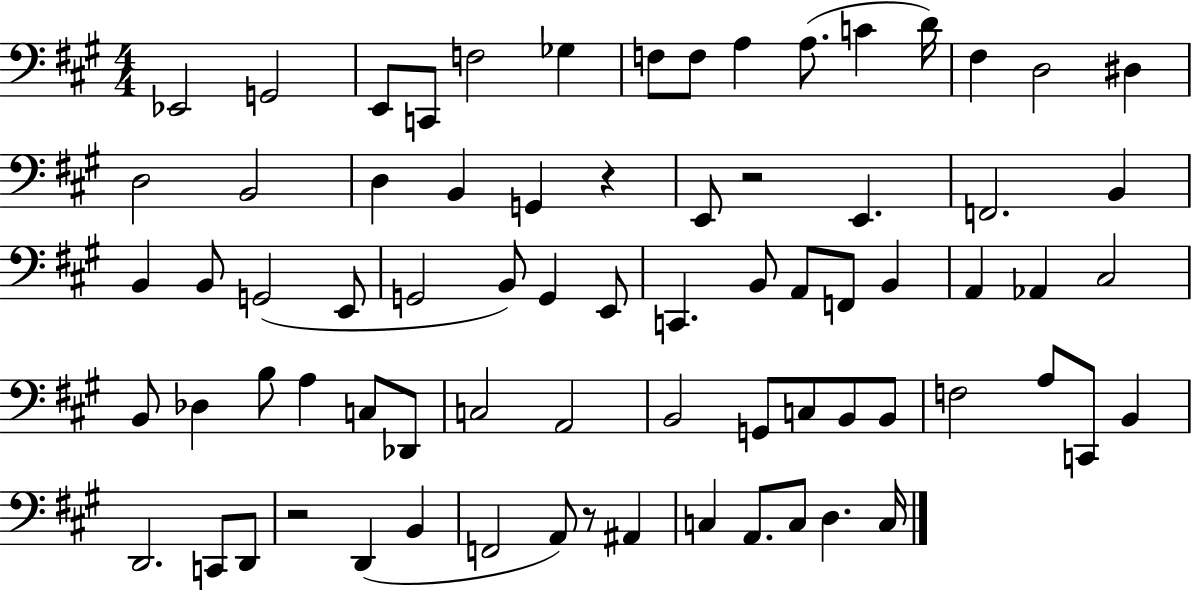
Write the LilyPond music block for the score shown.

{
  \clef bass
  \numericTimeSignature
  \time 4/4
  \key a \major
  ees,2 g,2 | e,8 c,8 f2 ges4 | f8 f8 a4 a8.( c'4 d'16) | fis4 d2 dis4 | \break d2 b,2 | d4 b,4 g,4 r4 | e,8 r2 e,4. | f,2. b,4 | \break b,4 b,8 g,2( e,8 | g,2 b,8) g,4 e,8 | c,4. b,8 a,8 f,8 b,4 | a,4 aes,4 cis2 | \break b,8 des4 b8 a4 c8 des,8 | c2 a,2 | b,2 g,8 c8 b,8 b,8 | f2 a8 c,8 b,4 | \break d,2. c,8 d,8 | r2 d,4( b,4 | f,2 a,8) r8 ais,4 | c4 a,8. c8 d4. c16 | \break \bar "|."
}